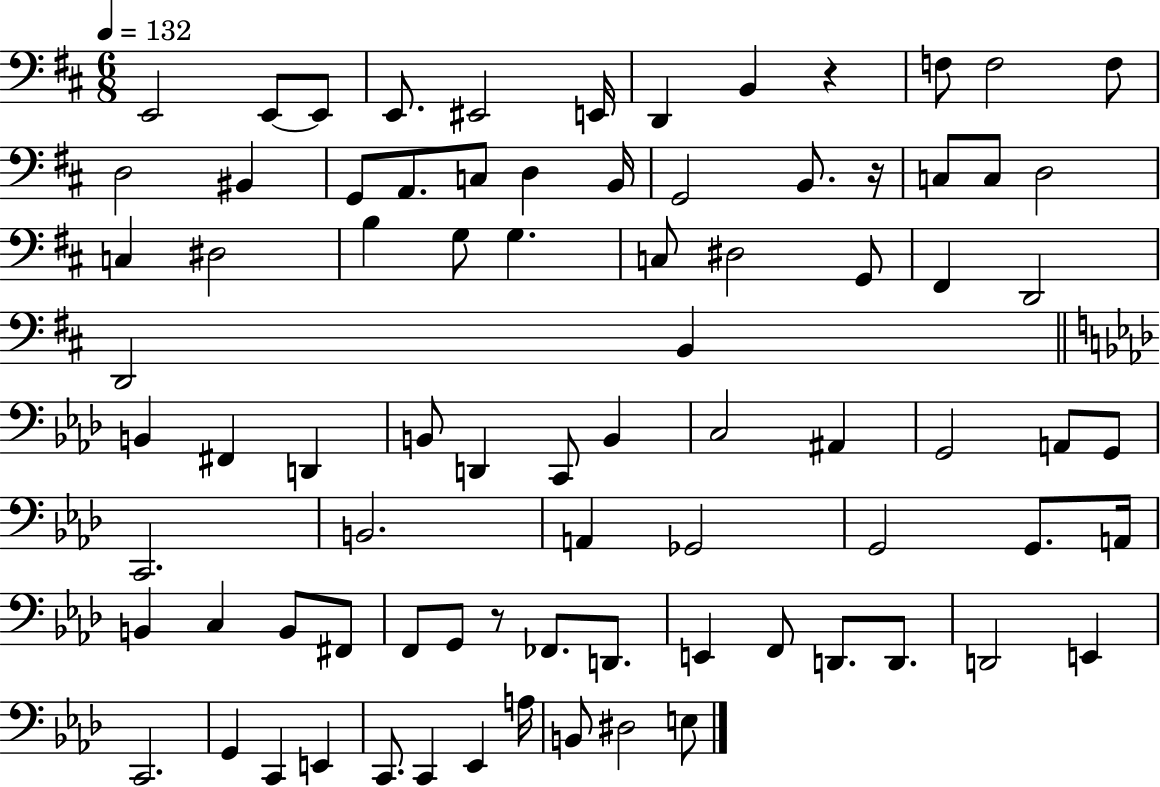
{
  \clef bass
  \numericTimeSignature
  \time 6/8
  \key d \major
  \tempo 4 = 132
  e,2 e,8~ e,8 | e,8. eis,2 e,16 | d,4 b,4 r4 | f8 f2 f8 | \break d2 bis,4 | g,8 a,8. c8 d4 b,16 | g,2 b,8. r16 | c8 c8 d2 | \break c4 dis2 | b4 g8 g4. | c8 dis2 g,8 | fis,4 d,2 | \break d,2 b,4 | \bar "||" \break \key aes \major b,4 fis,4 d,4 | b,8 d,4 c,8 b,4 | c2 ais,4 | g,2 a,8 g,8 | \break c,2. | b,2. | a,4 ges,2 | g,2 g,8. a,16 | \break b,4 c4 b,8 fis,8 | f,8 g,8 r8 fes,8. d,8. | e,4 f,8 d,8. d,8. | d,2 e,4 | \break c,2. | g,4 c,4 e,4 | c,8. c,4 ees,4 a16 | b,8 dis2 e8 | \break \bar "|."
}